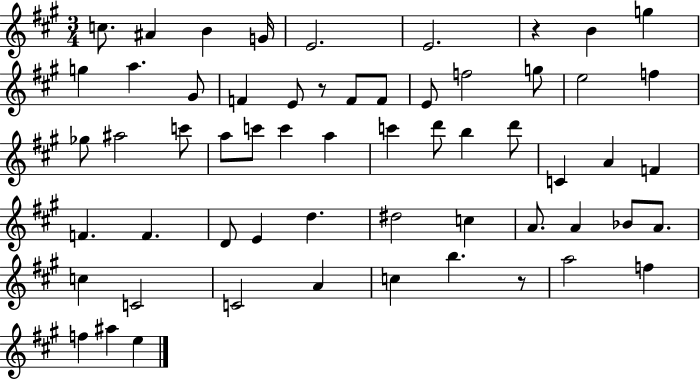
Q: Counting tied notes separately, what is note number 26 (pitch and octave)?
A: C6